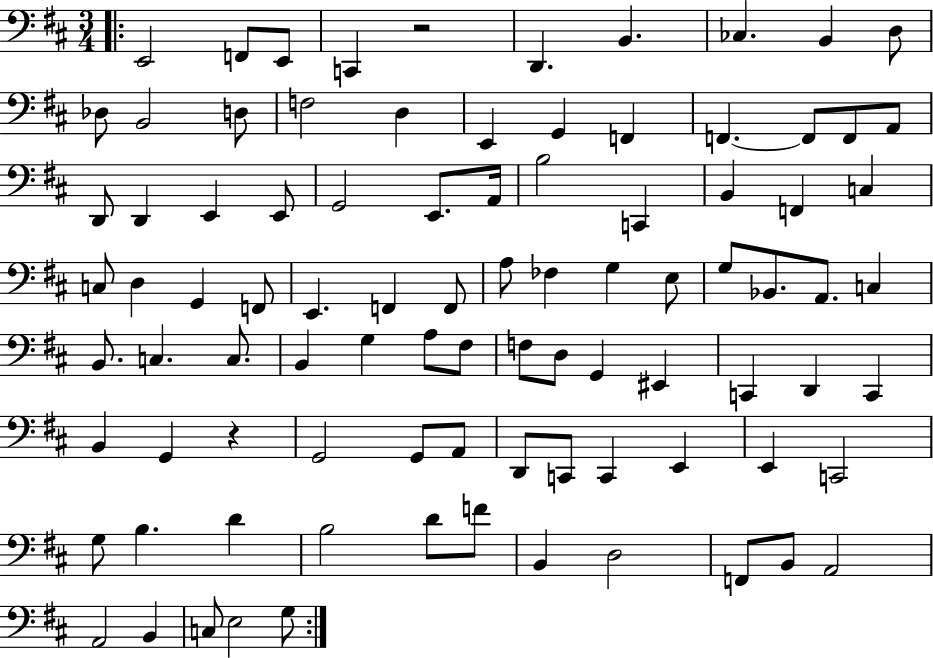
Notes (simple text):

E2/h F2/e E2/e C2/q R/h D2/q. B2/q. Cb3/q. B2/q D3/e Db3/e B2/h D3/e F3/h D3/q E2/q G2/q F2/q F2/q. F2/e F2/e A2/e D2/e D2/q E2/q E2/e G2/h E2/e. A2/s B3/h C2/q B2/q F2/q C3/q C3/e D3/q G2/q F2/e E2/q. F2/q F2/e A3/e Fb3/q G3/q E3/e G3/e Bb2/e. A2/e. C3/q B2/e. C3/q. C3/e. B2/q G3/q A3/e F#3/e F3/e D3/e G2/q E#2/q C2/q D2/q C2/q B2/q G2/q R/q G2/h G2/e A2/e D2/e C2/e C2/q E2/q E2/q C2/h G3/e B3/q. D4/q B3/h D4/e F4/e B2/q D3/h F2/e B2/e A2/h A2/h B2/q C3/e E3/h G3/e